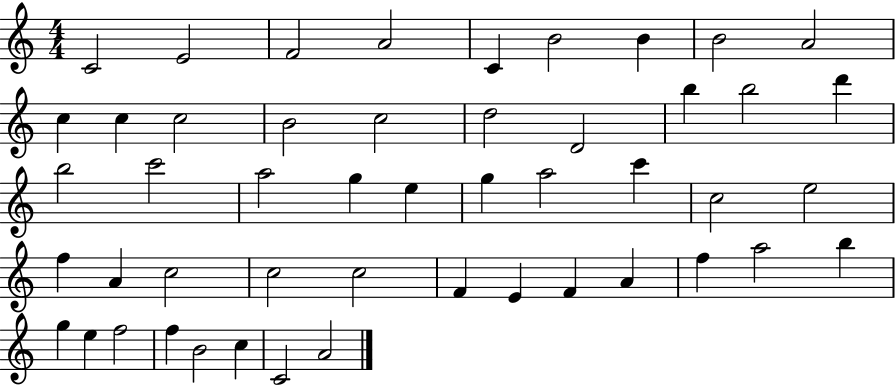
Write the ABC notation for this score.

X:1
T:
M:4/4
L:1/8
K:C
C4 E4 | F4 A4 | C2 B4 B2 | B4 A4 |
c2 c2 c4 | B4 c4 | d4 D4 | b2 b4 d'2 |
b4 c'4 | a4 g2 e2 | g2 a4 c'2 | c4 e4 |
f2 A2 c4 | c4 c4 | F2 E2 F2 A2 | f2 a4 b2 |
g2 e2 f4 | f2 B4 c2 | C4 A4 |]